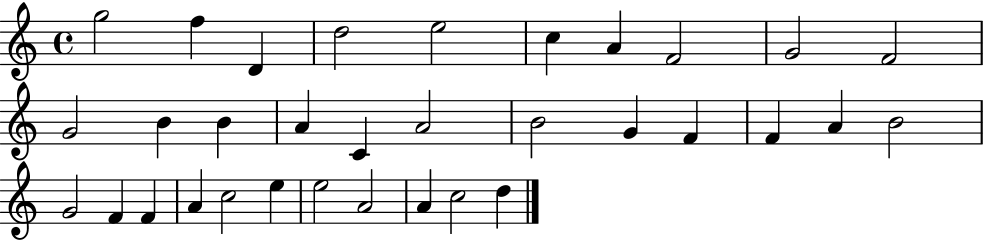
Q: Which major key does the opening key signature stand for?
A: C major